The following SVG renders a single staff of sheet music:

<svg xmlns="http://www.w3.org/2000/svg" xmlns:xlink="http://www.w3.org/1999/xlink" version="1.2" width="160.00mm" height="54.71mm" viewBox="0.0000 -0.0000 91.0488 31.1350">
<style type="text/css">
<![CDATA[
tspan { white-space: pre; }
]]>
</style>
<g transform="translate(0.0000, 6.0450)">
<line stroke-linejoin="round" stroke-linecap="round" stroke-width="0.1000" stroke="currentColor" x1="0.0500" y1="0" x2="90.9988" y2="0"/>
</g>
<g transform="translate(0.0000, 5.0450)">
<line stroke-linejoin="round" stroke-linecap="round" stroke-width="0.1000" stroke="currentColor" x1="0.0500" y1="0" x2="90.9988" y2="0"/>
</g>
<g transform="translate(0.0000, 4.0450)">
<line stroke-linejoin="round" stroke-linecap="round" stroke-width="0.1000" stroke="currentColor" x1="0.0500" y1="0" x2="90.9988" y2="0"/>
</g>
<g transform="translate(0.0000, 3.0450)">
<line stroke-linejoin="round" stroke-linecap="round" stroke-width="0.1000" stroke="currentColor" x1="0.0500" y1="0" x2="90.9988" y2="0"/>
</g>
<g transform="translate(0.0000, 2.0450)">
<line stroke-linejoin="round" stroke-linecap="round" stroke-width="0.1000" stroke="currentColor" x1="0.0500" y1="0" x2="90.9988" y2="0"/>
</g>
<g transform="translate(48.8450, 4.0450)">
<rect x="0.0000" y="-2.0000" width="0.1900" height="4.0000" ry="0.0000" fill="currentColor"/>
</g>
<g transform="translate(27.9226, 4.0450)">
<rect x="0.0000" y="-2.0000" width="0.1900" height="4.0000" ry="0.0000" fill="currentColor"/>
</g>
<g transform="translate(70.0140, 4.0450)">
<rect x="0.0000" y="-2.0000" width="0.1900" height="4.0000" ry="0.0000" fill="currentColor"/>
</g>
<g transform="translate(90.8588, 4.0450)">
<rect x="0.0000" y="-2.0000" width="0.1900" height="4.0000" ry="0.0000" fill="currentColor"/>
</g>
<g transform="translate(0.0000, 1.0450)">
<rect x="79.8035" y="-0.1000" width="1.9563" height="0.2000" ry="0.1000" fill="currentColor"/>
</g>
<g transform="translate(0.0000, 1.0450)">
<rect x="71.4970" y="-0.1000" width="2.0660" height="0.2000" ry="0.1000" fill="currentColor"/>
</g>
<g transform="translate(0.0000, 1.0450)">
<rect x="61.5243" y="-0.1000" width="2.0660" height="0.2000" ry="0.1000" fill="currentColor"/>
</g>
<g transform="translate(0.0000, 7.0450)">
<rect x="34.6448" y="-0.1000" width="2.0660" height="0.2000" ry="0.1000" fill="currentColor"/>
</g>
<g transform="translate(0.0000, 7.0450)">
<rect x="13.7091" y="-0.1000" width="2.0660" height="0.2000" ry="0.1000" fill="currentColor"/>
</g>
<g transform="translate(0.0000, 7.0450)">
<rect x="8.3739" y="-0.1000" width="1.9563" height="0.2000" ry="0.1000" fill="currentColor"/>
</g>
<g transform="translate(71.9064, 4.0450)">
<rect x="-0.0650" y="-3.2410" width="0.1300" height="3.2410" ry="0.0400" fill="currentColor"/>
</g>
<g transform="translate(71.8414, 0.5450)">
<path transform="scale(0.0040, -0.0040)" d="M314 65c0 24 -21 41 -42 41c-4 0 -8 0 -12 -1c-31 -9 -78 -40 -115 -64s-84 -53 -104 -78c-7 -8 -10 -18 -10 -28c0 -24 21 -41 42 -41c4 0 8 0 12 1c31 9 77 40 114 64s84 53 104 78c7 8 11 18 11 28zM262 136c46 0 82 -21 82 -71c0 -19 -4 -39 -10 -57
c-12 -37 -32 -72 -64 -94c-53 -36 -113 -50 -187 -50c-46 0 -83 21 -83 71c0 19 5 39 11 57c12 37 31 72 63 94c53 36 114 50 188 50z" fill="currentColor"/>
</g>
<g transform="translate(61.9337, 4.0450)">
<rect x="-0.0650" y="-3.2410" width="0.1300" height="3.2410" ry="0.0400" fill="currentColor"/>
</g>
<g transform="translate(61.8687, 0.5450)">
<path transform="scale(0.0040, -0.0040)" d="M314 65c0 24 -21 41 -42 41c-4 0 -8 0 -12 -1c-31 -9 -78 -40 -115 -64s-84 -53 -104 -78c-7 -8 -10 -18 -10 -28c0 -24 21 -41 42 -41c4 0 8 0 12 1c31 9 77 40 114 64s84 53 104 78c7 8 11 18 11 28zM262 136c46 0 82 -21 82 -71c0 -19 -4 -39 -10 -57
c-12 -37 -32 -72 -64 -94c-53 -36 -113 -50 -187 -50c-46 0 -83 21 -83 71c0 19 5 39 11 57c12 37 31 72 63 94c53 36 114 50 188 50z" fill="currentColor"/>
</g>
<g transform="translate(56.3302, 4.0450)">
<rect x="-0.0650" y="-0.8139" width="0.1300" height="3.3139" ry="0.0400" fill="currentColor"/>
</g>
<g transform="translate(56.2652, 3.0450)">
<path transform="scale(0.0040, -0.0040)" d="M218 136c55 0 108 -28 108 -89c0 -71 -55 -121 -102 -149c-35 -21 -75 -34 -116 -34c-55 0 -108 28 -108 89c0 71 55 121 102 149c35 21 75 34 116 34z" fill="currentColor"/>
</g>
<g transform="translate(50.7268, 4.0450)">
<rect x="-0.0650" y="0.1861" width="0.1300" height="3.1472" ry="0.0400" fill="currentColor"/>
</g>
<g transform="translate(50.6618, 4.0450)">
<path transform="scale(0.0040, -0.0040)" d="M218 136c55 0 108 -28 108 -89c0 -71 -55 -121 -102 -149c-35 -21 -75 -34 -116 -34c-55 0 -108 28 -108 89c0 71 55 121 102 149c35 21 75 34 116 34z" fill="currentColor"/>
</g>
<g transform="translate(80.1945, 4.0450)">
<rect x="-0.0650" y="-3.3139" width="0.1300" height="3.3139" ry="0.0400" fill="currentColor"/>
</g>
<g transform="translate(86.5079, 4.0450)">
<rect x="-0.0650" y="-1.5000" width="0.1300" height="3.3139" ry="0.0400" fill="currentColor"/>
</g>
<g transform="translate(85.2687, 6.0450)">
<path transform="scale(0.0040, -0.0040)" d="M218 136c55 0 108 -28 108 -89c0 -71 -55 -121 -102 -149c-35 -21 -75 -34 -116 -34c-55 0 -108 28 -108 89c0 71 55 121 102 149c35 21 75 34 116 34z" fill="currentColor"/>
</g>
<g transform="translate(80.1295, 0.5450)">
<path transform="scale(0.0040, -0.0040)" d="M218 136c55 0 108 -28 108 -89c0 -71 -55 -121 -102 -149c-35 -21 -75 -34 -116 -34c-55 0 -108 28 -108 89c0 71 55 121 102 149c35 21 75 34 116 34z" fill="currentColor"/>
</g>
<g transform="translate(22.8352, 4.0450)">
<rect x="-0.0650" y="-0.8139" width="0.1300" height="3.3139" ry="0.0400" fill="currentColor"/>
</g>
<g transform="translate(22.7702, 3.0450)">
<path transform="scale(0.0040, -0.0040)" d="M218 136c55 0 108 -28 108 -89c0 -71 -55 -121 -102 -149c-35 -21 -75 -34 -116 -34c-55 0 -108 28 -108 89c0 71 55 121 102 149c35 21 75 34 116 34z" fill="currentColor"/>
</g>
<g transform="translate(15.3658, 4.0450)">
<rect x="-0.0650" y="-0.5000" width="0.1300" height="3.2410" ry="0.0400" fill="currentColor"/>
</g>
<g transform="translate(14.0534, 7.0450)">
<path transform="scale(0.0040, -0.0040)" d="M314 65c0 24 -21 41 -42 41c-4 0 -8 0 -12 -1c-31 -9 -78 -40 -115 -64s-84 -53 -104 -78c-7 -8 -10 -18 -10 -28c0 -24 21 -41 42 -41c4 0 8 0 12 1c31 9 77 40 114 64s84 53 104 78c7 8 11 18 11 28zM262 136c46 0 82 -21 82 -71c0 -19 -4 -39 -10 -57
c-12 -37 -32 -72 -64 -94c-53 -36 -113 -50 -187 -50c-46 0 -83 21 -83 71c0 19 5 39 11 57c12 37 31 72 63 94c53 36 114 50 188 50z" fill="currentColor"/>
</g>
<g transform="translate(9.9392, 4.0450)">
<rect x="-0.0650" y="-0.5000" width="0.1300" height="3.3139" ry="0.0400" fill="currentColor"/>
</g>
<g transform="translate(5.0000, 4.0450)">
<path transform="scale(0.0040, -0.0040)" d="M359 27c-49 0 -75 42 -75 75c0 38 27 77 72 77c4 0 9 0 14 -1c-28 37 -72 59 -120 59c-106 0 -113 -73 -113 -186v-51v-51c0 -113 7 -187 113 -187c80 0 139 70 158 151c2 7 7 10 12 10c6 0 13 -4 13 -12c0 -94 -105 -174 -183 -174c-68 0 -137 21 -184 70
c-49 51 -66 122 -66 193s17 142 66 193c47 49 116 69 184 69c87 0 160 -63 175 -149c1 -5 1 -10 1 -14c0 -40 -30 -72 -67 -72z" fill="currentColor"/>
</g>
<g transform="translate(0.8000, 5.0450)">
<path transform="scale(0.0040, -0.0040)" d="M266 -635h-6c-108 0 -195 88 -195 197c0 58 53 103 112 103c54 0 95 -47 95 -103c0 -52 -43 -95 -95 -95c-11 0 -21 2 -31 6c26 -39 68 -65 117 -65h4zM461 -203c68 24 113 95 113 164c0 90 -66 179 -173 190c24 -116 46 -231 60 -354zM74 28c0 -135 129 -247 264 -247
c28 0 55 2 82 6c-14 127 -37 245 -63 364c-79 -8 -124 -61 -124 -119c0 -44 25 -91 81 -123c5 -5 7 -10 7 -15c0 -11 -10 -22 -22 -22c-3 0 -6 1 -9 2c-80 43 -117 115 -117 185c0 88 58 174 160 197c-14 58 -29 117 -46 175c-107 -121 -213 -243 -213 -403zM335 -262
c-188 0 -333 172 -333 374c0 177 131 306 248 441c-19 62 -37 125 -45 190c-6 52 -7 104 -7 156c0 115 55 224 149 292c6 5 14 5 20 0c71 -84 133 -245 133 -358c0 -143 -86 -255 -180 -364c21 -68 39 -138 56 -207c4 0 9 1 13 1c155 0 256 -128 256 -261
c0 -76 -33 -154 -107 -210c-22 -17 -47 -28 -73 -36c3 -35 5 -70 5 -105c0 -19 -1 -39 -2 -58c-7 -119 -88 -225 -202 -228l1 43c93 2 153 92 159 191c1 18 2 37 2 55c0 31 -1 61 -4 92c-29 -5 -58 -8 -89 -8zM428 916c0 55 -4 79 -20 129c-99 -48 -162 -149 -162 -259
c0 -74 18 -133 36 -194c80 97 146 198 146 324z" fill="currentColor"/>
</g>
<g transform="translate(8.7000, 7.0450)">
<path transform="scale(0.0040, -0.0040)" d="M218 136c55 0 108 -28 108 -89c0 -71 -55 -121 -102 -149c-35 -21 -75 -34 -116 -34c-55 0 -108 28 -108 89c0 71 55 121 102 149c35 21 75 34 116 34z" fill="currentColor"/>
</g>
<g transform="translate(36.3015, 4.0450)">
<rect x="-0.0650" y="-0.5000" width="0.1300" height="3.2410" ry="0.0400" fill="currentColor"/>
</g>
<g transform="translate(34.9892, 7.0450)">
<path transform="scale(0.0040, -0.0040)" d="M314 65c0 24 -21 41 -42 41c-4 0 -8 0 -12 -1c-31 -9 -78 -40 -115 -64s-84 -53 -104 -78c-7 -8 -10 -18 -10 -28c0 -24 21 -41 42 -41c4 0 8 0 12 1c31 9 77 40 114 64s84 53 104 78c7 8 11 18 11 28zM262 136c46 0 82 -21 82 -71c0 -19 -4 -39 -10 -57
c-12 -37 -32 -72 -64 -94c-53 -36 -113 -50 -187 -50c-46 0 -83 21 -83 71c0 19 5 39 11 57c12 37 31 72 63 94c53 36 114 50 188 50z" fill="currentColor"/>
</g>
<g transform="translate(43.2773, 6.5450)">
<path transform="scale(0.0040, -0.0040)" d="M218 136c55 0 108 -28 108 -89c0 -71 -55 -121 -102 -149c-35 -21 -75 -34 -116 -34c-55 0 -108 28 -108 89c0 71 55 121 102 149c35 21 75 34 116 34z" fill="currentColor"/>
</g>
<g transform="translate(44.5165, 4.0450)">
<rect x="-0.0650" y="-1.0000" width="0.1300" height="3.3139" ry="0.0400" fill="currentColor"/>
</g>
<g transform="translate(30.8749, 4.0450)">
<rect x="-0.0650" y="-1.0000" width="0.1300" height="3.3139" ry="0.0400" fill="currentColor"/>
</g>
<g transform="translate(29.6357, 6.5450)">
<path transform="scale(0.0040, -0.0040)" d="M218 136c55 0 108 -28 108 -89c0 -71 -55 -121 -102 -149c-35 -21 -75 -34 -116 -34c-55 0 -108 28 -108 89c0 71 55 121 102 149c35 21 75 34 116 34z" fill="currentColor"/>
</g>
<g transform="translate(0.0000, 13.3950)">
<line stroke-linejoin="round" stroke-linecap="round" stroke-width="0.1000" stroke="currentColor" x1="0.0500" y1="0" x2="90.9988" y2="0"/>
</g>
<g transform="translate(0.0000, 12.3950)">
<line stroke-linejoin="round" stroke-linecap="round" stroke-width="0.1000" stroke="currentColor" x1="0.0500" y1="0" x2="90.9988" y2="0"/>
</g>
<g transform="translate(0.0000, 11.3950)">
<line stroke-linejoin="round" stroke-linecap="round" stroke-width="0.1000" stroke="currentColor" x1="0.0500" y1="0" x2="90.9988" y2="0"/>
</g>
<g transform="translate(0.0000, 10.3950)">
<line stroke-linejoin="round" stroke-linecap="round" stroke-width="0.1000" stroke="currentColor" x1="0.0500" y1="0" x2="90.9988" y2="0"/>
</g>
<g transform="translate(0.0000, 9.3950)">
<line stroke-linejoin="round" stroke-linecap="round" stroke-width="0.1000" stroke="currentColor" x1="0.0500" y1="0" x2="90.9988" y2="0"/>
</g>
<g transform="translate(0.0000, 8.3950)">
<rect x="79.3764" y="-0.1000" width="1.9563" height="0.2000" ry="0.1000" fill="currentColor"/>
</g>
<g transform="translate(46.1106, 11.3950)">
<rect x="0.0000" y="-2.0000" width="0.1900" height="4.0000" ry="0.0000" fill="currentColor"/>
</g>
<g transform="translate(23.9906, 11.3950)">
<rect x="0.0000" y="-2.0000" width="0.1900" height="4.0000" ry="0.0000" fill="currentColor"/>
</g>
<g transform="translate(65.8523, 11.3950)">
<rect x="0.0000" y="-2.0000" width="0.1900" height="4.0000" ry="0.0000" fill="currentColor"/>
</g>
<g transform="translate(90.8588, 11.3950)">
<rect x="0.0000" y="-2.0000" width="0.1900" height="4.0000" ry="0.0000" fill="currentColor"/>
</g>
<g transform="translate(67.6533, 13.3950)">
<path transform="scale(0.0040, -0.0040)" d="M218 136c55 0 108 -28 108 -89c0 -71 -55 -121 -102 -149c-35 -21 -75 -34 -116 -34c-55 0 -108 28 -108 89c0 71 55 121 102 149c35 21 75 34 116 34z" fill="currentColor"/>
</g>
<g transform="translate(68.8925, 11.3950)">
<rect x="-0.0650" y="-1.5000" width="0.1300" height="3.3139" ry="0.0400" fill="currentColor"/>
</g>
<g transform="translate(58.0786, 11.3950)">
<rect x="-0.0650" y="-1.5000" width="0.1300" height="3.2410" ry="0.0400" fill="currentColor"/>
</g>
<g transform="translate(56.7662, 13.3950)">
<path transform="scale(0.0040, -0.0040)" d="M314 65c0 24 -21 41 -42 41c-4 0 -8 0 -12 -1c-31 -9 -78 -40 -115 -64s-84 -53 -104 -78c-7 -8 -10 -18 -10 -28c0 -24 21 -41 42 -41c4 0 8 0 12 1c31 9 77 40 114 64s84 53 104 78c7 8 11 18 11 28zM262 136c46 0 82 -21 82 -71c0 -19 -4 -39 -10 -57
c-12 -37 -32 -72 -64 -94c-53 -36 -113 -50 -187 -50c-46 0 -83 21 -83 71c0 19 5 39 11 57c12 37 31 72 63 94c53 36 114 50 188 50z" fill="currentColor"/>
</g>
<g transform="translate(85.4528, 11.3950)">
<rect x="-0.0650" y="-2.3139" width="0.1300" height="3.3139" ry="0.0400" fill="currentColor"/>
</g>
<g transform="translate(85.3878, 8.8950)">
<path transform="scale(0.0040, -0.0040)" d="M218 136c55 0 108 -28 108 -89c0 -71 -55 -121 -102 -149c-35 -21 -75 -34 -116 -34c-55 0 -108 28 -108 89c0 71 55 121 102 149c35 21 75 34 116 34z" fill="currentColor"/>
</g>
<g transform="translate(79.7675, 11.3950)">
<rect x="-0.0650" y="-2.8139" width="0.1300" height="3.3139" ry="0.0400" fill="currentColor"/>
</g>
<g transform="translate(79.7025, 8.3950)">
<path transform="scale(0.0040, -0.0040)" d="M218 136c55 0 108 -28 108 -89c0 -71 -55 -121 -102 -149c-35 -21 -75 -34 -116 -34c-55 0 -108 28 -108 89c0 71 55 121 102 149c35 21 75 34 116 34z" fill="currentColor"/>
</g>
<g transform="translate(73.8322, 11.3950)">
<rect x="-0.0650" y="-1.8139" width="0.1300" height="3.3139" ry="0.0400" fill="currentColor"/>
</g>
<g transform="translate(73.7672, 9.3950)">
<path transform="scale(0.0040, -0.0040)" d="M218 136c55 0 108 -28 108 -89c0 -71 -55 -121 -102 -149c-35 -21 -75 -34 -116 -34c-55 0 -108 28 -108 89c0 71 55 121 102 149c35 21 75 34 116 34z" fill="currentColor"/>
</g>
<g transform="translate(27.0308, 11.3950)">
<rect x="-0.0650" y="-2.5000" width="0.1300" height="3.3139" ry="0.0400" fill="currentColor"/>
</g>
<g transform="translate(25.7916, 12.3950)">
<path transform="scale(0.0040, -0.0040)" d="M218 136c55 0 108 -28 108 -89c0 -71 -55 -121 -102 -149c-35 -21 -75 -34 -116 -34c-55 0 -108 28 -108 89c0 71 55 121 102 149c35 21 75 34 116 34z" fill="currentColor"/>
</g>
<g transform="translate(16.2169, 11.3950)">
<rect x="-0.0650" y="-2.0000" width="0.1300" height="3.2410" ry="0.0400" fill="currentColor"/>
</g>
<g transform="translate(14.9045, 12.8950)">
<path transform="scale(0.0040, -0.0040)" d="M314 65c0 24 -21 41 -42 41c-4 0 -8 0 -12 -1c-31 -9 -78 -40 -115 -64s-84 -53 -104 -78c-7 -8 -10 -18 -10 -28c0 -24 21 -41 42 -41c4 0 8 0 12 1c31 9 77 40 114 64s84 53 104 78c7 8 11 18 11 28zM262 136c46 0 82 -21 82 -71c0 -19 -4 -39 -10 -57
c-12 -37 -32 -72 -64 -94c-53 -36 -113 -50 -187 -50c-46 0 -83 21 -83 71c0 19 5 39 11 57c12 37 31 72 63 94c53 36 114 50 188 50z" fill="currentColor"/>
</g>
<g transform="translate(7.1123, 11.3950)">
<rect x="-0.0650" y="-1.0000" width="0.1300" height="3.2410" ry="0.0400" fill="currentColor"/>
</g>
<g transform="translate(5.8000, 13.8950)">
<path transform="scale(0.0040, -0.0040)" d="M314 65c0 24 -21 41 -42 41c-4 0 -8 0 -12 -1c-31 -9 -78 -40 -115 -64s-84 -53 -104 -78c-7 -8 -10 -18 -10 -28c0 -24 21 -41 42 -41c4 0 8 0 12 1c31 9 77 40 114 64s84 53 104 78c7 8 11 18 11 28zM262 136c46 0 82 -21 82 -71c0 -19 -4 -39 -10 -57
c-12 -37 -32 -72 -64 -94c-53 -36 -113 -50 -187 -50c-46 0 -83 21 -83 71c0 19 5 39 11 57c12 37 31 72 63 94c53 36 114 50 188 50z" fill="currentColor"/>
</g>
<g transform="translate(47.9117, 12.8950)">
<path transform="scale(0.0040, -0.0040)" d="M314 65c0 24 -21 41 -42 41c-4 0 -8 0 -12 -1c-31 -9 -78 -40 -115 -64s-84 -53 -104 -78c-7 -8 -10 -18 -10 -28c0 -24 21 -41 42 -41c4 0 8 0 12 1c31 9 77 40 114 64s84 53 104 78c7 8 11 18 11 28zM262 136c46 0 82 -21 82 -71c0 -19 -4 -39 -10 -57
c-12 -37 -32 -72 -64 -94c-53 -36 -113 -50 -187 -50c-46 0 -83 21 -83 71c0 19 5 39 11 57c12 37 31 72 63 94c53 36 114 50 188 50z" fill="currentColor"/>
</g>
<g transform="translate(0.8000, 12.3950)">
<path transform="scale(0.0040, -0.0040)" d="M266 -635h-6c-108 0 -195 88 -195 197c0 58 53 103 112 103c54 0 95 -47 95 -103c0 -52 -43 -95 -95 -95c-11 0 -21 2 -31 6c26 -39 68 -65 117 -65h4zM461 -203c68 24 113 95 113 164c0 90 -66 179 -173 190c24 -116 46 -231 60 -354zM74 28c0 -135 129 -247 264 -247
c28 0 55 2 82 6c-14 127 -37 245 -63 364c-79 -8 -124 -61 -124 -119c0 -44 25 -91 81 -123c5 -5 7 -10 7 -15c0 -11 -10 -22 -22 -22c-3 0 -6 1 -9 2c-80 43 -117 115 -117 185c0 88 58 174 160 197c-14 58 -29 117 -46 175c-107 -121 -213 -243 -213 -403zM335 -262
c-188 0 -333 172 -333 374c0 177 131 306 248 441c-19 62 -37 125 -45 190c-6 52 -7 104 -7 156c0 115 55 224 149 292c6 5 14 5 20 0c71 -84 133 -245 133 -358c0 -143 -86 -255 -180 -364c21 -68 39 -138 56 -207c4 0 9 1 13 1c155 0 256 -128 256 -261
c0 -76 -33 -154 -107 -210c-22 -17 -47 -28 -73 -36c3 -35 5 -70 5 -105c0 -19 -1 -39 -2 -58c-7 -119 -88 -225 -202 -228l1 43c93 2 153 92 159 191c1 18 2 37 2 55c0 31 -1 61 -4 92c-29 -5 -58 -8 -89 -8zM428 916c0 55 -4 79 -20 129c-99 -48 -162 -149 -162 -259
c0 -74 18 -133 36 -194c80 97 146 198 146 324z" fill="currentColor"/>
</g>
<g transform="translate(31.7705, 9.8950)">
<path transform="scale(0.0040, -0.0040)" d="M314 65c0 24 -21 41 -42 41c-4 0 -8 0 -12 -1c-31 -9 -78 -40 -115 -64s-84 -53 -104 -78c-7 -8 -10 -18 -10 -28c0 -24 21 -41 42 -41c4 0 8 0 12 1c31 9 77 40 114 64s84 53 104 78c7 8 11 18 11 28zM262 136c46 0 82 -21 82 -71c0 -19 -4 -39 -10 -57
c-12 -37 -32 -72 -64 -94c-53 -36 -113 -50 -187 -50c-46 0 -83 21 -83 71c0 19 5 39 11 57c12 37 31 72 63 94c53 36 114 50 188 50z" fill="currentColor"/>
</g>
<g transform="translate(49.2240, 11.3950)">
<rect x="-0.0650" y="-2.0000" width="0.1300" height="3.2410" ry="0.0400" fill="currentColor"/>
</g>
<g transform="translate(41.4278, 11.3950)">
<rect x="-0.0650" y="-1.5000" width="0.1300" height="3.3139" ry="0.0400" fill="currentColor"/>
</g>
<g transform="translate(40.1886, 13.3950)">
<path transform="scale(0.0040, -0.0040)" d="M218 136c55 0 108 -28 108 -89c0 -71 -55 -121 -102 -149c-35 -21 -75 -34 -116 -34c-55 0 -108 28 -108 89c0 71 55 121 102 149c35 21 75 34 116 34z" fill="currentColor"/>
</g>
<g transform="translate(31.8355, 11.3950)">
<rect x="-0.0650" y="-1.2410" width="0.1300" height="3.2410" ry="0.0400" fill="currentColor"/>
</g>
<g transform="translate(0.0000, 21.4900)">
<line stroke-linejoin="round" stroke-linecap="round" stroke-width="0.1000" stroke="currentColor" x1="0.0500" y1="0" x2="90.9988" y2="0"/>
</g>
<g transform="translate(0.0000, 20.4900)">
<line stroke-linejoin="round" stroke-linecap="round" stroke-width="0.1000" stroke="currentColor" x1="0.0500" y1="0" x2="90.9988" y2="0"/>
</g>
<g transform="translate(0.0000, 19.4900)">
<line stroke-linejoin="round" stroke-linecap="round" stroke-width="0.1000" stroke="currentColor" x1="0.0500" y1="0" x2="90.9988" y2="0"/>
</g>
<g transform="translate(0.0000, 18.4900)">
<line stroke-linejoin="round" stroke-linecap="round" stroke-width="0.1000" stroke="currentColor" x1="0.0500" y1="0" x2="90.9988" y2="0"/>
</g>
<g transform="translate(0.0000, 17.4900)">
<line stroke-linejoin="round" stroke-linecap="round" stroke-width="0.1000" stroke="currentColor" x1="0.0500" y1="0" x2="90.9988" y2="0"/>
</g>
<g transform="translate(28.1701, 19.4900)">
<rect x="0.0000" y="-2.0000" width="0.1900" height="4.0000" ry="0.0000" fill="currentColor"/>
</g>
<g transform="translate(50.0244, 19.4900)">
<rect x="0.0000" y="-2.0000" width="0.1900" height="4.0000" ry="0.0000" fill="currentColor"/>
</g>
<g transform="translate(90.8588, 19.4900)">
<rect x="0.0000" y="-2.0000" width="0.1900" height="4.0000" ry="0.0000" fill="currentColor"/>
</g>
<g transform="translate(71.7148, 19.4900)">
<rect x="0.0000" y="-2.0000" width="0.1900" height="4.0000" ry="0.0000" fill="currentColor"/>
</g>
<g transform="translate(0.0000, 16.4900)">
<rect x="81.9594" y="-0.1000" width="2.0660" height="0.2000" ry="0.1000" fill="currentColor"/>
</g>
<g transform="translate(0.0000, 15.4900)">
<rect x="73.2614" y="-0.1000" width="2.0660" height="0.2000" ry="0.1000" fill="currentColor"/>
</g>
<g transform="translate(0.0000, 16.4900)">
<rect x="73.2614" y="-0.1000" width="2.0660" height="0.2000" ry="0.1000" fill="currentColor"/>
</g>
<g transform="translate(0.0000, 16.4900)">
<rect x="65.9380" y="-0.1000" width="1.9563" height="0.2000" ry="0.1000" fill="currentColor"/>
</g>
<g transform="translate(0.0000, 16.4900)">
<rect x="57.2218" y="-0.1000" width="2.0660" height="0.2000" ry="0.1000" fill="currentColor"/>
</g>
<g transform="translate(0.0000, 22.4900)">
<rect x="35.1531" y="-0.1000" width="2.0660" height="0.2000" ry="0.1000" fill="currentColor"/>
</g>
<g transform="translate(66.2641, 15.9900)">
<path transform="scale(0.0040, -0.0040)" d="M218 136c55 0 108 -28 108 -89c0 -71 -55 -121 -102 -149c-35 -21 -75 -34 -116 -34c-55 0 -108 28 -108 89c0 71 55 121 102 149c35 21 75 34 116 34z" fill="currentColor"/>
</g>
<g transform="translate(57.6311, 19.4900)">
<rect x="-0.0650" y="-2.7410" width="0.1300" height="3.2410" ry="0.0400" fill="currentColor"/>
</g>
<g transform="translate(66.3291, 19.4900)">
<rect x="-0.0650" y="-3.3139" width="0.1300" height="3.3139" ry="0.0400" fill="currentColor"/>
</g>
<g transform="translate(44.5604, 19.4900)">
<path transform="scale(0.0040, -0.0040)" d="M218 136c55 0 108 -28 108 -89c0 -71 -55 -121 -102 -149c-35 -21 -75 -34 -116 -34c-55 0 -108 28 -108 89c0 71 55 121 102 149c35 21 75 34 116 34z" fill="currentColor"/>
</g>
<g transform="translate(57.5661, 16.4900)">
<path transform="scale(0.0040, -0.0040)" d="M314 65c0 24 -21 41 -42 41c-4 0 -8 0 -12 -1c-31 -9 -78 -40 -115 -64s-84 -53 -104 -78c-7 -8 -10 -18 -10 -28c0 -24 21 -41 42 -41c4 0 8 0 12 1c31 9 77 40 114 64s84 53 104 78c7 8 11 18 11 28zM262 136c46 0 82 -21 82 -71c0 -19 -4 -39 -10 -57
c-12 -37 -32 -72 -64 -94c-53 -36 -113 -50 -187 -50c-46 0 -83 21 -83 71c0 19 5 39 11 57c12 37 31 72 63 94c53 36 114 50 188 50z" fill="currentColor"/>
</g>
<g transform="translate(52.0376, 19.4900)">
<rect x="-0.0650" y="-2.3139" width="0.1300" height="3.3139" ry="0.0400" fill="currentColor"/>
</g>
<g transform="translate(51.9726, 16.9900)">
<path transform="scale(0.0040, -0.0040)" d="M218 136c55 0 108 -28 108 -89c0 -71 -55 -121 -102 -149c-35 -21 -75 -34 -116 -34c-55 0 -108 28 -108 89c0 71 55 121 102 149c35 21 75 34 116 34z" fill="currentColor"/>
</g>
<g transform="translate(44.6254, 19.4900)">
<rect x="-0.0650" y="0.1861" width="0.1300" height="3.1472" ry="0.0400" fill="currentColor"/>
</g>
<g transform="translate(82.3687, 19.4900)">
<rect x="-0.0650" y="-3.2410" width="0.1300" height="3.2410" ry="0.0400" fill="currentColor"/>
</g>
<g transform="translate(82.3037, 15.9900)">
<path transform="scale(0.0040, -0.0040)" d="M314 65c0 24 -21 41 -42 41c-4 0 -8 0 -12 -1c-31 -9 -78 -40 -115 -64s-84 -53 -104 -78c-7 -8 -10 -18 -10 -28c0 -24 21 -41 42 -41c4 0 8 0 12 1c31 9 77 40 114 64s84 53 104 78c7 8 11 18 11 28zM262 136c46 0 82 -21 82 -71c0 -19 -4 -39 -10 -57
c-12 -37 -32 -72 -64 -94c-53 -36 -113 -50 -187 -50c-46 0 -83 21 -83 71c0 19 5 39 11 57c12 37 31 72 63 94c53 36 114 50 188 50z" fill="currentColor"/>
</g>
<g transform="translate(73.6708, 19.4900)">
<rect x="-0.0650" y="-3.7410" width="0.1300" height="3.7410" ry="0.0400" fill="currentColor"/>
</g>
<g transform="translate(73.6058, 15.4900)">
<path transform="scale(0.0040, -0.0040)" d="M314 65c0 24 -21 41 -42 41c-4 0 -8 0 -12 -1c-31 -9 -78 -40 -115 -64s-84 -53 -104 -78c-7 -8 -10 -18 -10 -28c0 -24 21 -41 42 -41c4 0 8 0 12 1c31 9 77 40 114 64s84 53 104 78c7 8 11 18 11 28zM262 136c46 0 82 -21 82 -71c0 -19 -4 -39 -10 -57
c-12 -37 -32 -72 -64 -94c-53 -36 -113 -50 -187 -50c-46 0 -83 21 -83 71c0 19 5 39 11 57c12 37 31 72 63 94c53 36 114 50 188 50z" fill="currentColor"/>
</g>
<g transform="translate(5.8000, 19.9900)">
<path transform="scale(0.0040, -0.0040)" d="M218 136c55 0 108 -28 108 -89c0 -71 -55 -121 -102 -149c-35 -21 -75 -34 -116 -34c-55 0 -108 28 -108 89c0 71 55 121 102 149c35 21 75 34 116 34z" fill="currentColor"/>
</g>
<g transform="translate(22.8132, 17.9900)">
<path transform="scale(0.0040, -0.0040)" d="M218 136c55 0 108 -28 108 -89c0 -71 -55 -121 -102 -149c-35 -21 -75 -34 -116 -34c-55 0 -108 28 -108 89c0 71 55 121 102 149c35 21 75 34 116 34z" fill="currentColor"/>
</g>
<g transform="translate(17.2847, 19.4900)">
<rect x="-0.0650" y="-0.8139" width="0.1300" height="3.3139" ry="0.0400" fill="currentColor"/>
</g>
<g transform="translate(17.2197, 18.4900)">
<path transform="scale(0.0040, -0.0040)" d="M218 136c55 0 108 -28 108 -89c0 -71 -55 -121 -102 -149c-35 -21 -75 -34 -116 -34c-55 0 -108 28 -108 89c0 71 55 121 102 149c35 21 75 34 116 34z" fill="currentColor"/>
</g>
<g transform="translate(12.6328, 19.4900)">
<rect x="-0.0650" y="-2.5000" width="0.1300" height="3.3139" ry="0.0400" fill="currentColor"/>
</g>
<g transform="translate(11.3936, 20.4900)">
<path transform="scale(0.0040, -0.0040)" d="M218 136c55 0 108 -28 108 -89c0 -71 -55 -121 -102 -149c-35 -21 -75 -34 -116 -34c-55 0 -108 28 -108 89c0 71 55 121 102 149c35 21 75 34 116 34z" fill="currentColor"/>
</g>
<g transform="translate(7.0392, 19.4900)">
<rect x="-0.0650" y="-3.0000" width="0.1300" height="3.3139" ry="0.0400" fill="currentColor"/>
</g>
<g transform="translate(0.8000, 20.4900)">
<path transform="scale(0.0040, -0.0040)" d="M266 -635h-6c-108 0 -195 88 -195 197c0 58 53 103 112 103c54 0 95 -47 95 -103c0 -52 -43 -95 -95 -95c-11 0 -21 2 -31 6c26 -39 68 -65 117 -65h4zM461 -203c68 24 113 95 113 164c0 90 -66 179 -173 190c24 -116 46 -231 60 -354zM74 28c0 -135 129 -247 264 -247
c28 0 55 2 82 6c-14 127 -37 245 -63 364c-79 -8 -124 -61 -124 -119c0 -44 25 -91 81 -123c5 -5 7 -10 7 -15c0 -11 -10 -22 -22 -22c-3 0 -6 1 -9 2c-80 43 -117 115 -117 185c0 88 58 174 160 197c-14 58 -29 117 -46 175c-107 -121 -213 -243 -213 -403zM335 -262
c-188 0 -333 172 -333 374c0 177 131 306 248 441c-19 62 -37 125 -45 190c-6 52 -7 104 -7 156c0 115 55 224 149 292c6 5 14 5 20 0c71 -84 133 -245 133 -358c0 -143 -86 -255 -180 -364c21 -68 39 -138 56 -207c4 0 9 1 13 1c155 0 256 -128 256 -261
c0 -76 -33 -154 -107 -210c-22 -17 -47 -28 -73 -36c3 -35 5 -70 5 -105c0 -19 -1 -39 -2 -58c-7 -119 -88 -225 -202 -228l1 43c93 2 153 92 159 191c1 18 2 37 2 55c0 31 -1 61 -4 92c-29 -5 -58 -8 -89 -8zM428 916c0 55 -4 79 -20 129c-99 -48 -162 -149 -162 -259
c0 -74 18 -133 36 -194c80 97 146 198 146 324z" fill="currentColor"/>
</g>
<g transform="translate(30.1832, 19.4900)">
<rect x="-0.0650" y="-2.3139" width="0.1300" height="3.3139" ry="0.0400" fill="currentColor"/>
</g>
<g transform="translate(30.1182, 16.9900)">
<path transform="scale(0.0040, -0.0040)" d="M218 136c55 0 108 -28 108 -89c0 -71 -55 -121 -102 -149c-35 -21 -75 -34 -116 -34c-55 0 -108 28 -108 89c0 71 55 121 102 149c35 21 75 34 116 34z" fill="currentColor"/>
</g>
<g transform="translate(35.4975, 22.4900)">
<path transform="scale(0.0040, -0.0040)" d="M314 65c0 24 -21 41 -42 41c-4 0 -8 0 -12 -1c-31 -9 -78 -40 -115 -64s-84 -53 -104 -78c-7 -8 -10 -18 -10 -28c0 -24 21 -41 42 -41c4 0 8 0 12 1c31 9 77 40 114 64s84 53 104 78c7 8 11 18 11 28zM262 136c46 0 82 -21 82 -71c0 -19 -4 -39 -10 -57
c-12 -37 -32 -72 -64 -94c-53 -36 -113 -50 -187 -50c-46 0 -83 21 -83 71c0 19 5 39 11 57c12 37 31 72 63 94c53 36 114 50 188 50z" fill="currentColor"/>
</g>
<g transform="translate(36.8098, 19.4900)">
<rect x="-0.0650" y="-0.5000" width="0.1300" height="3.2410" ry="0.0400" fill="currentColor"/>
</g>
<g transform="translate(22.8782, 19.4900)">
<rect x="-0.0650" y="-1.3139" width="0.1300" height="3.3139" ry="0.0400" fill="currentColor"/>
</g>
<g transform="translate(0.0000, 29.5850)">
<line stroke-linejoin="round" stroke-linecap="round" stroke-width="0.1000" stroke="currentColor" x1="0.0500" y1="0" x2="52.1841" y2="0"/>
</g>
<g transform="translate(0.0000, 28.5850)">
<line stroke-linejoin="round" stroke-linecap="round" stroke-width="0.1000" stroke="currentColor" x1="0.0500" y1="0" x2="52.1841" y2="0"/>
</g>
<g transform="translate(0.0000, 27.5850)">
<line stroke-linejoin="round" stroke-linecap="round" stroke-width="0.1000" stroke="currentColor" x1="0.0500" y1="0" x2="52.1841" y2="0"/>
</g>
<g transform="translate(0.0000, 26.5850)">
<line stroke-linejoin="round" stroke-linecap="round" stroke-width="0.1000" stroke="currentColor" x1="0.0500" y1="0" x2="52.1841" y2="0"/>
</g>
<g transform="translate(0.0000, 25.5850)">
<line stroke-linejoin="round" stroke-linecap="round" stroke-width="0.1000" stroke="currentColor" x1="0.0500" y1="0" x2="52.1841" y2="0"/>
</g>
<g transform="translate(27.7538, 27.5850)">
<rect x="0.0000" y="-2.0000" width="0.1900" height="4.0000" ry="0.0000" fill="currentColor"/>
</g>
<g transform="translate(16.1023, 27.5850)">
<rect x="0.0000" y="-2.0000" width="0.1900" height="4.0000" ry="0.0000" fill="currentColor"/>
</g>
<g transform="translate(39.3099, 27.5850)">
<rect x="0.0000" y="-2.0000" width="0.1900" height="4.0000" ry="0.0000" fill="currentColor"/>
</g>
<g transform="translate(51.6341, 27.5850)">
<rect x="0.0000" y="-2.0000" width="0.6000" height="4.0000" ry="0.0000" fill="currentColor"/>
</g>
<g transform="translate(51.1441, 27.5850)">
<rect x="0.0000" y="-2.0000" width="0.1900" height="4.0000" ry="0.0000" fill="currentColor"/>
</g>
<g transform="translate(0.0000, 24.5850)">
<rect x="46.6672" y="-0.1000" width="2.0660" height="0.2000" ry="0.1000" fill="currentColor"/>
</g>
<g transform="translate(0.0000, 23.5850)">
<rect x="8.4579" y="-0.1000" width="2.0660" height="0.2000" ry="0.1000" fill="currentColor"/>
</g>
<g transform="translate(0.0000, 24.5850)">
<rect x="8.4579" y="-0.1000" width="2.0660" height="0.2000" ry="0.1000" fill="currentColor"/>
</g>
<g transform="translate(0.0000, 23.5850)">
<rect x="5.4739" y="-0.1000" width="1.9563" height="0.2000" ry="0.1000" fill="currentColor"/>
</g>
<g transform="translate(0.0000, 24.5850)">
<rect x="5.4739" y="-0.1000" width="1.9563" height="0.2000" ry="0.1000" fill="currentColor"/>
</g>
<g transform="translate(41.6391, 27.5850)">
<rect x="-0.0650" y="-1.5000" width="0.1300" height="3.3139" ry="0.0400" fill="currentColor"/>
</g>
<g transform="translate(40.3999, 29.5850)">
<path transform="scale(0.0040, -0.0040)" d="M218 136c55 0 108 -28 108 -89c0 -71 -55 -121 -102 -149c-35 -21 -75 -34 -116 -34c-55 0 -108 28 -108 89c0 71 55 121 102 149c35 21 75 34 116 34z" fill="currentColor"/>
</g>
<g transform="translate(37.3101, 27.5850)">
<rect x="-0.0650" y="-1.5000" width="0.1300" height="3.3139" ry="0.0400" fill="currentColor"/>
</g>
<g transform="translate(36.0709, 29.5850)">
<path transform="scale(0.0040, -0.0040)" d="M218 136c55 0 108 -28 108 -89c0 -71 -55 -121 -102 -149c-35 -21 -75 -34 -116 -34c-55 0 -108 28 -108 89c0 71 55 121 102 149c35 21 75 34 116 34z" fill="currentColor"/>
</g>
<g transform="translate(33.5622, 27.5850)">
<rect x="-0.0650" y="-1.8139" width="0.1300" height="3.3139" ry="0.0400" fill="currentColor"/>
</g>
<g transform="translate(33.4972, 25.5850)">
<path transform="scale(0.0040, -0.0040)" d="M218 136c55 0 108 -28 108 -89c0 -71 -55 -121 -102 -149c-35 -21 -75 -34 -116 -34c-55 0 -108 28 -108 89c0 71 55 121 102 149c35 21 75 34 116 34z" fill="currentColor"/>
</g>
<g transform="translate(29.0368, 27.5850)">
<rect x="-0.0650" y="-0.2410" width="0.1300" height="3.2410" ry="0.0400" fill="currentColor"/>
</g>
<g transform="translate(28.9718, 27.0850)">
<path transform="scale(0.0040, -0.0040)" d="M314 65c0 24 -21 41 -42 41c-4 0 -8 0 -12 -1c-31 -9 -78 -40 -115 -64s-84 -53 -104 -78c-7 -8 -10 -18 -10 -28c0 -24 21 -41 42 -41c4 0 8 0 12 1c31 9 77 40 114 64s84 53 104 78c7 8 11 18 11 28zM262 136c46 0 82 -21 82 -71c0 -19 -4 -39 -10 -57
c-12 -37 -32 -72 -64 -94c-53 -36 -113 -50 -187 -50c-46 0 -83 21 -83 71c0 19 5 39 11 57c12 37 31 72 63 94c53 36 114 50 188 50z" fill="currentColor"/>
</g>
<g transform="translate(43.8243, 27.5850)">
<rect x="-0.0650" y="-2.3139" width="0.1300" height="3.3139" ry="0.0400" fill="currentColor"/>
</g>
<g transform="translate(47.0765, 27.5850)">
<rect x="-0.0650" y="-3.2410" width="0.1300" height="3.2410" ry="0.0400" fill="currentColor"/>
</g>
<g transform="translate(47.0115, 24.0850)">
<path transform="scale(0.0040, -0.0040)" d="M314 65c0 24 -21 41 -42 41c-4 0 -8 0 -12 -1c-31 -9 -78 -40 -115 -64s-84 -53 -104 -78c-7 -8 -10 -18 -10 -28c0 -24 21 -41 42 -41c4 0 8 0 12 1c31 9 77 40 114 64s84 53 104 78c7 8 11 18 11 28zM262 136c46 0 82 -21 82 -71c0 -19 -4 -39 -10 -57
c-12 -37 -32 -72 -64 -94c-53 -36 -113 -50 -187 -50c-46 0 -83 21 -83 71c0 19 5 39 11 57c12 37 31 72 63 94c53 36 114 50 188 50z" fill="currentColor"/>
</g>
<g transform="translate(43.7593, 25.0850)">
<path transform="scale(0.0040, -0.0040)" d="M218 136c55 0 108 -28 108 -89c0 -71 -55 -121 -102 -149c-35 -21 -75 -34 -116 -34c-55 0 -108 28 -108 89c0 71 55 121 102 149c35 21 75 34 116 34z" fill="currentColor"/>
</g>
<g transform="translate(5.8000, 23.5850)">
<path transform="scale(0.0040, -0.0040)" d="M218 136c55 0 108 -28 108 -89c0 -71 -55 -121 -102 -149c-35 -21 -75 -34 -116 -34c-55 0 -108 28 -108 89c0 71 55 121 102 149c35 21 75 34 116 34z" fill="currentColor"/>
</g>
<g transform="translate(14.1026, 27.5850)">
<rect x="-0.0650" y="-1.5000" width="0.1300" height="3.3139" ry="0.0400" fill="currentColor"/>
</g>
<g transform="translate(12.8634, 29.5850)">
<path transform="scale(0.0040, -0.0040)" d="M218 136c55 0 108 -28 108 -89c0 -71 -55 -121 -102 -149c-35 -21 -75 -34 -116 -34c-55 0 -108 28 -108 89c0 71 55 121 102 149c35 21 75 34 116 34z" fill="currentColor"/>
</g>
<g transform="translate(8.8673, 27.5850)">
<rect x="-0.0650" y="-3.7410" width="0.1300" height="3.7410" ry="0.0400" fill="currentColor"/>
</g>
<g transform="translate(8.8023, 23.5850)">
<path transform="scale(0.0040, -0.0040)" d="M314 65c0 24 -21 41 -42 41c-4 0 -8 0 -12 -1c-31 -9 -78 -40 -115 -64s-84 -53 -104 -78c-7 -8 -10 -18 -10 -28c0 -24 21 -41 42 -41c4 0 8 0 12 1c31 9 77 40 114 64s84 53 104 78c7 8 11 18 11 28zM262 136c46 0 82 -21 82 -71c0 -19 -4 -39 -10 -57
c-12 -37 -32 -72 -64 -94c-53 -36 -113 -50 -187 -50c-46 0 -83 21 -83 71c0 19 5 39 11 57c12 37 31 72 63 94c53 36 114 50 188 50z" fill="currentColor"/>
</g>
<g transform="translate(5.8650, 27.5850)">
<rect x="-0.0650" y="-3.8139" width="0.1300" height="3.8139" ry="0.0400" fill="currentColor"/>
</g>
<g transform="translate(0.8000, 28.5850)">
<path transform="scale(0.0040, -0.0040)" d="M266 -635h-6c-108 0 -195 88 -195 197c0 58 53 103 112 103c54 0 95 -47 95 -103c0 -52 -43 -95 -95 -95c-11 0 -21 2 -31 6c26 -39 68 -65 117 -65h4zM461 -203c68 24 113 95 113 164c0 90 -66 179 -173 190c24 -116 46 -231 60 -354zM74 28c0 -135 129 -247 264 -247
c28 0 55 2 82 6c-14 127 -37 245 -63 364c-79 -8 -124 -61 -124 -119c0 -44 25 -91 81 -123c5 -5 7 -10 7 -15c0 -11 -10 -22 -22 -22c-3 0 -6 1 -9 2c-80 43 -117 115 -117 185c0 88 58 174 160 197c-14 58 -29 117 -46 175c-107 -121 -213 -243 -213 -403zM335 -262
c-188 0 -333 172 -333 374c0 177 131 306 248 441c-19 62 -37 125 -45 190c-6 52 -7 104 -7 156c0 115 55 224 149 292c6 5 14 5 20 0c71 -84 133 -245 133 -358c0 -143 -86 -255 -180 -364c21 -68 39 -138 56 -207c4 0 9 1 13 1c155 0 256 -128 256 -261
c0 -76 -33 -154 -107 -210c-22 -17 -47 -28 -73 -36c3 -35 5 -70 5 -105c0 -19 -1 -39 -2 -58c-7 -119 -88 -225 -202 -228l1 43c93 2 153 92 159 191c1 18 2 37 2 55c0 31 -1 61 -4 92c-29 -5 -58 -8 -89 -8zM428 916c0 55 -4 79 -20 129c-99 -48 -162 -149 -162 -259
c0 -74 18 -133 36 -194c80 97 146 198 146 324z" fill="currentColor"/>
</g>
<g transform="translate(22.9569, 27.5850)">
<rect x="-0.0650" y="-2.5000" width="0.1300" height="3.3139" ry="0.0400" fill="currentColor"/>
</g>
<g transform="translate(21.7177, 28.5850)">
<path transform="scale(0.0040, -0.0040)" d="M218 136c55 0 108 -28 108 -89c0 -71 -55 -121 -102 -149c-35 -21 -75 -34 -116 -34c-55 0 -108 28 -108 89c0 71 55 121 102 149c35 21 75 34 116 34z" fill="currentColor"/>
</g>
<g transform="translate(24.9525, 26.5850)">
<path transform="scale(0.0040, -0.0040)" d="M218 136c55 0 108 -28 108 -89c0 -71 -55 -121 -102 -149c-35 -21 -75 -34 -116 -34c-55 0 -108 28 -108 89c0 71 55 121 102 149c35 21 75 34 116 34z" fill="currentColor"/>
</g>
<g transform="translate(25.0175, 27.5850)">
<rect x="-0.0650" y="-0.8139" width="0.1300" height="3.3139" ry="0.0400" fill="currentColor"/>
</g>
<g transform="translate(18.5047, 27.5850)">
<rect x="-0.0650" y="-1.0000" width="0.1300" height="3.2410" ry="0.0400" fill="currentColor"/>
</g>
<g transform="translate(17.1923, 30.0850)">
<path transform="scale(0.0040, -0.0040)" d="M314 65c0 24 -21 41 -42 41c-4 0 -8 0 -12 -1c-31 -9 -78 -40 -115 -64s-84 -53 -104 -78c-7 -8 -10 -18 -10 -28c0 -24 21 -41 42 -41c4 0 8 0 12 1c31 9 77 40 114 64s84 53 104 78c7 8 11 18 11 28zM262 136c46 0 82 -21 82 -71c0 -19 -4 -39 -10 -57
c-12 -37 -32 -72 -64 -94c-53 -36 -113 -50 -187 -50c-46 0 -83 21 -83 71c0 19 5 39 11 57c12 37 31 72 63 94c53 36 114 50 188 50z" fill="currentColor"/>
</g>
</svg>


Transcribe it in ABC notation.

X:1
T:
M:C
L:1/8
K:C
C2 C4 d2 | D2 C4 D2 | B2 d2 b4 | b4 b2 E2 |
D4 F4 | G2 e4 E2 | F4 E4 | E2 f2 a2 g2 |
A2 G2 d2 e2 | g2 C4 B2 | g2 a4 b2 | c'4 b4 |
c'2 c'4 E2 | D4 G2 d2 | c4 f2 E2 | E2 g2 b4 |]